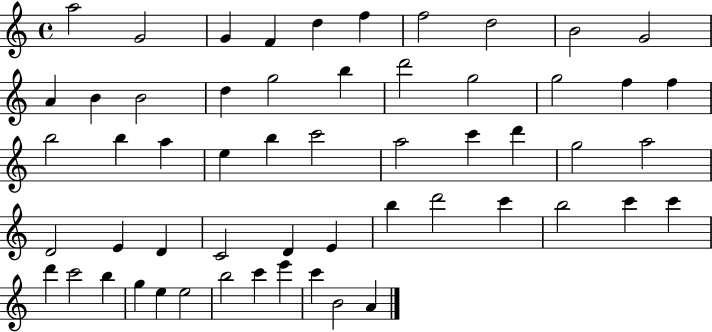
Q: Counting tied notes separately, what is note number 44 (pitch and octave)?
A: C6